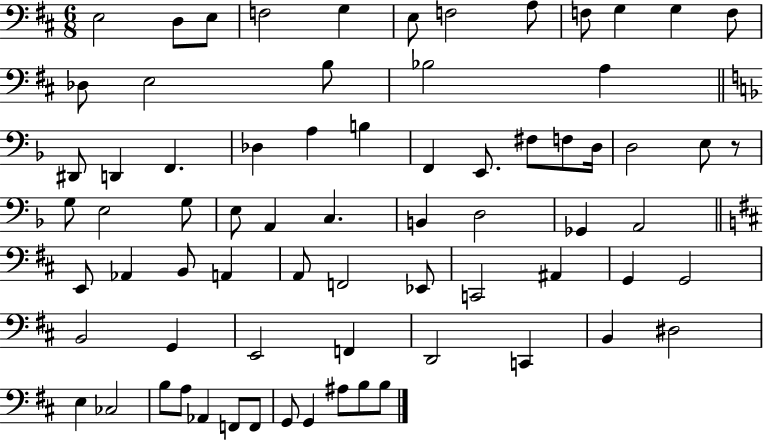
X:1
T:
M:6/8
L:1/8
K:D clef=bass
E,4 D, E, | =F,4 G,2 | E, =F,4 A, | =F, G,2 G,2 =F, |
_D, E,4 B, | _B,4 A,2 ||
K:Dm clef=bass
^D,, =D,,2 F,,3 | _D,2 A,2 =B,2 | F,,2 E,,3/2 ^F, =F, D,/2 | D,4 E, z |
G, E,4 G, | E, A,,2 C,3 | =B,,2 D,4 | _G,,2 A,,4 ||
K:D clef=bass
E,, _A,,2 B,, =A,,2 | A,, =F,,4 _E,, | =C,,4 ^A,,2 | G,,2 G,,4 |
B,,4 G,,2 | E,,4 =F,,2 | D,,4 =C,,2 | B,,2 ^D,4 |
E,2 _C,4 | B, A, _A,,2 =F,, =F,, | G,, G,,2 ^A, B, B, |]